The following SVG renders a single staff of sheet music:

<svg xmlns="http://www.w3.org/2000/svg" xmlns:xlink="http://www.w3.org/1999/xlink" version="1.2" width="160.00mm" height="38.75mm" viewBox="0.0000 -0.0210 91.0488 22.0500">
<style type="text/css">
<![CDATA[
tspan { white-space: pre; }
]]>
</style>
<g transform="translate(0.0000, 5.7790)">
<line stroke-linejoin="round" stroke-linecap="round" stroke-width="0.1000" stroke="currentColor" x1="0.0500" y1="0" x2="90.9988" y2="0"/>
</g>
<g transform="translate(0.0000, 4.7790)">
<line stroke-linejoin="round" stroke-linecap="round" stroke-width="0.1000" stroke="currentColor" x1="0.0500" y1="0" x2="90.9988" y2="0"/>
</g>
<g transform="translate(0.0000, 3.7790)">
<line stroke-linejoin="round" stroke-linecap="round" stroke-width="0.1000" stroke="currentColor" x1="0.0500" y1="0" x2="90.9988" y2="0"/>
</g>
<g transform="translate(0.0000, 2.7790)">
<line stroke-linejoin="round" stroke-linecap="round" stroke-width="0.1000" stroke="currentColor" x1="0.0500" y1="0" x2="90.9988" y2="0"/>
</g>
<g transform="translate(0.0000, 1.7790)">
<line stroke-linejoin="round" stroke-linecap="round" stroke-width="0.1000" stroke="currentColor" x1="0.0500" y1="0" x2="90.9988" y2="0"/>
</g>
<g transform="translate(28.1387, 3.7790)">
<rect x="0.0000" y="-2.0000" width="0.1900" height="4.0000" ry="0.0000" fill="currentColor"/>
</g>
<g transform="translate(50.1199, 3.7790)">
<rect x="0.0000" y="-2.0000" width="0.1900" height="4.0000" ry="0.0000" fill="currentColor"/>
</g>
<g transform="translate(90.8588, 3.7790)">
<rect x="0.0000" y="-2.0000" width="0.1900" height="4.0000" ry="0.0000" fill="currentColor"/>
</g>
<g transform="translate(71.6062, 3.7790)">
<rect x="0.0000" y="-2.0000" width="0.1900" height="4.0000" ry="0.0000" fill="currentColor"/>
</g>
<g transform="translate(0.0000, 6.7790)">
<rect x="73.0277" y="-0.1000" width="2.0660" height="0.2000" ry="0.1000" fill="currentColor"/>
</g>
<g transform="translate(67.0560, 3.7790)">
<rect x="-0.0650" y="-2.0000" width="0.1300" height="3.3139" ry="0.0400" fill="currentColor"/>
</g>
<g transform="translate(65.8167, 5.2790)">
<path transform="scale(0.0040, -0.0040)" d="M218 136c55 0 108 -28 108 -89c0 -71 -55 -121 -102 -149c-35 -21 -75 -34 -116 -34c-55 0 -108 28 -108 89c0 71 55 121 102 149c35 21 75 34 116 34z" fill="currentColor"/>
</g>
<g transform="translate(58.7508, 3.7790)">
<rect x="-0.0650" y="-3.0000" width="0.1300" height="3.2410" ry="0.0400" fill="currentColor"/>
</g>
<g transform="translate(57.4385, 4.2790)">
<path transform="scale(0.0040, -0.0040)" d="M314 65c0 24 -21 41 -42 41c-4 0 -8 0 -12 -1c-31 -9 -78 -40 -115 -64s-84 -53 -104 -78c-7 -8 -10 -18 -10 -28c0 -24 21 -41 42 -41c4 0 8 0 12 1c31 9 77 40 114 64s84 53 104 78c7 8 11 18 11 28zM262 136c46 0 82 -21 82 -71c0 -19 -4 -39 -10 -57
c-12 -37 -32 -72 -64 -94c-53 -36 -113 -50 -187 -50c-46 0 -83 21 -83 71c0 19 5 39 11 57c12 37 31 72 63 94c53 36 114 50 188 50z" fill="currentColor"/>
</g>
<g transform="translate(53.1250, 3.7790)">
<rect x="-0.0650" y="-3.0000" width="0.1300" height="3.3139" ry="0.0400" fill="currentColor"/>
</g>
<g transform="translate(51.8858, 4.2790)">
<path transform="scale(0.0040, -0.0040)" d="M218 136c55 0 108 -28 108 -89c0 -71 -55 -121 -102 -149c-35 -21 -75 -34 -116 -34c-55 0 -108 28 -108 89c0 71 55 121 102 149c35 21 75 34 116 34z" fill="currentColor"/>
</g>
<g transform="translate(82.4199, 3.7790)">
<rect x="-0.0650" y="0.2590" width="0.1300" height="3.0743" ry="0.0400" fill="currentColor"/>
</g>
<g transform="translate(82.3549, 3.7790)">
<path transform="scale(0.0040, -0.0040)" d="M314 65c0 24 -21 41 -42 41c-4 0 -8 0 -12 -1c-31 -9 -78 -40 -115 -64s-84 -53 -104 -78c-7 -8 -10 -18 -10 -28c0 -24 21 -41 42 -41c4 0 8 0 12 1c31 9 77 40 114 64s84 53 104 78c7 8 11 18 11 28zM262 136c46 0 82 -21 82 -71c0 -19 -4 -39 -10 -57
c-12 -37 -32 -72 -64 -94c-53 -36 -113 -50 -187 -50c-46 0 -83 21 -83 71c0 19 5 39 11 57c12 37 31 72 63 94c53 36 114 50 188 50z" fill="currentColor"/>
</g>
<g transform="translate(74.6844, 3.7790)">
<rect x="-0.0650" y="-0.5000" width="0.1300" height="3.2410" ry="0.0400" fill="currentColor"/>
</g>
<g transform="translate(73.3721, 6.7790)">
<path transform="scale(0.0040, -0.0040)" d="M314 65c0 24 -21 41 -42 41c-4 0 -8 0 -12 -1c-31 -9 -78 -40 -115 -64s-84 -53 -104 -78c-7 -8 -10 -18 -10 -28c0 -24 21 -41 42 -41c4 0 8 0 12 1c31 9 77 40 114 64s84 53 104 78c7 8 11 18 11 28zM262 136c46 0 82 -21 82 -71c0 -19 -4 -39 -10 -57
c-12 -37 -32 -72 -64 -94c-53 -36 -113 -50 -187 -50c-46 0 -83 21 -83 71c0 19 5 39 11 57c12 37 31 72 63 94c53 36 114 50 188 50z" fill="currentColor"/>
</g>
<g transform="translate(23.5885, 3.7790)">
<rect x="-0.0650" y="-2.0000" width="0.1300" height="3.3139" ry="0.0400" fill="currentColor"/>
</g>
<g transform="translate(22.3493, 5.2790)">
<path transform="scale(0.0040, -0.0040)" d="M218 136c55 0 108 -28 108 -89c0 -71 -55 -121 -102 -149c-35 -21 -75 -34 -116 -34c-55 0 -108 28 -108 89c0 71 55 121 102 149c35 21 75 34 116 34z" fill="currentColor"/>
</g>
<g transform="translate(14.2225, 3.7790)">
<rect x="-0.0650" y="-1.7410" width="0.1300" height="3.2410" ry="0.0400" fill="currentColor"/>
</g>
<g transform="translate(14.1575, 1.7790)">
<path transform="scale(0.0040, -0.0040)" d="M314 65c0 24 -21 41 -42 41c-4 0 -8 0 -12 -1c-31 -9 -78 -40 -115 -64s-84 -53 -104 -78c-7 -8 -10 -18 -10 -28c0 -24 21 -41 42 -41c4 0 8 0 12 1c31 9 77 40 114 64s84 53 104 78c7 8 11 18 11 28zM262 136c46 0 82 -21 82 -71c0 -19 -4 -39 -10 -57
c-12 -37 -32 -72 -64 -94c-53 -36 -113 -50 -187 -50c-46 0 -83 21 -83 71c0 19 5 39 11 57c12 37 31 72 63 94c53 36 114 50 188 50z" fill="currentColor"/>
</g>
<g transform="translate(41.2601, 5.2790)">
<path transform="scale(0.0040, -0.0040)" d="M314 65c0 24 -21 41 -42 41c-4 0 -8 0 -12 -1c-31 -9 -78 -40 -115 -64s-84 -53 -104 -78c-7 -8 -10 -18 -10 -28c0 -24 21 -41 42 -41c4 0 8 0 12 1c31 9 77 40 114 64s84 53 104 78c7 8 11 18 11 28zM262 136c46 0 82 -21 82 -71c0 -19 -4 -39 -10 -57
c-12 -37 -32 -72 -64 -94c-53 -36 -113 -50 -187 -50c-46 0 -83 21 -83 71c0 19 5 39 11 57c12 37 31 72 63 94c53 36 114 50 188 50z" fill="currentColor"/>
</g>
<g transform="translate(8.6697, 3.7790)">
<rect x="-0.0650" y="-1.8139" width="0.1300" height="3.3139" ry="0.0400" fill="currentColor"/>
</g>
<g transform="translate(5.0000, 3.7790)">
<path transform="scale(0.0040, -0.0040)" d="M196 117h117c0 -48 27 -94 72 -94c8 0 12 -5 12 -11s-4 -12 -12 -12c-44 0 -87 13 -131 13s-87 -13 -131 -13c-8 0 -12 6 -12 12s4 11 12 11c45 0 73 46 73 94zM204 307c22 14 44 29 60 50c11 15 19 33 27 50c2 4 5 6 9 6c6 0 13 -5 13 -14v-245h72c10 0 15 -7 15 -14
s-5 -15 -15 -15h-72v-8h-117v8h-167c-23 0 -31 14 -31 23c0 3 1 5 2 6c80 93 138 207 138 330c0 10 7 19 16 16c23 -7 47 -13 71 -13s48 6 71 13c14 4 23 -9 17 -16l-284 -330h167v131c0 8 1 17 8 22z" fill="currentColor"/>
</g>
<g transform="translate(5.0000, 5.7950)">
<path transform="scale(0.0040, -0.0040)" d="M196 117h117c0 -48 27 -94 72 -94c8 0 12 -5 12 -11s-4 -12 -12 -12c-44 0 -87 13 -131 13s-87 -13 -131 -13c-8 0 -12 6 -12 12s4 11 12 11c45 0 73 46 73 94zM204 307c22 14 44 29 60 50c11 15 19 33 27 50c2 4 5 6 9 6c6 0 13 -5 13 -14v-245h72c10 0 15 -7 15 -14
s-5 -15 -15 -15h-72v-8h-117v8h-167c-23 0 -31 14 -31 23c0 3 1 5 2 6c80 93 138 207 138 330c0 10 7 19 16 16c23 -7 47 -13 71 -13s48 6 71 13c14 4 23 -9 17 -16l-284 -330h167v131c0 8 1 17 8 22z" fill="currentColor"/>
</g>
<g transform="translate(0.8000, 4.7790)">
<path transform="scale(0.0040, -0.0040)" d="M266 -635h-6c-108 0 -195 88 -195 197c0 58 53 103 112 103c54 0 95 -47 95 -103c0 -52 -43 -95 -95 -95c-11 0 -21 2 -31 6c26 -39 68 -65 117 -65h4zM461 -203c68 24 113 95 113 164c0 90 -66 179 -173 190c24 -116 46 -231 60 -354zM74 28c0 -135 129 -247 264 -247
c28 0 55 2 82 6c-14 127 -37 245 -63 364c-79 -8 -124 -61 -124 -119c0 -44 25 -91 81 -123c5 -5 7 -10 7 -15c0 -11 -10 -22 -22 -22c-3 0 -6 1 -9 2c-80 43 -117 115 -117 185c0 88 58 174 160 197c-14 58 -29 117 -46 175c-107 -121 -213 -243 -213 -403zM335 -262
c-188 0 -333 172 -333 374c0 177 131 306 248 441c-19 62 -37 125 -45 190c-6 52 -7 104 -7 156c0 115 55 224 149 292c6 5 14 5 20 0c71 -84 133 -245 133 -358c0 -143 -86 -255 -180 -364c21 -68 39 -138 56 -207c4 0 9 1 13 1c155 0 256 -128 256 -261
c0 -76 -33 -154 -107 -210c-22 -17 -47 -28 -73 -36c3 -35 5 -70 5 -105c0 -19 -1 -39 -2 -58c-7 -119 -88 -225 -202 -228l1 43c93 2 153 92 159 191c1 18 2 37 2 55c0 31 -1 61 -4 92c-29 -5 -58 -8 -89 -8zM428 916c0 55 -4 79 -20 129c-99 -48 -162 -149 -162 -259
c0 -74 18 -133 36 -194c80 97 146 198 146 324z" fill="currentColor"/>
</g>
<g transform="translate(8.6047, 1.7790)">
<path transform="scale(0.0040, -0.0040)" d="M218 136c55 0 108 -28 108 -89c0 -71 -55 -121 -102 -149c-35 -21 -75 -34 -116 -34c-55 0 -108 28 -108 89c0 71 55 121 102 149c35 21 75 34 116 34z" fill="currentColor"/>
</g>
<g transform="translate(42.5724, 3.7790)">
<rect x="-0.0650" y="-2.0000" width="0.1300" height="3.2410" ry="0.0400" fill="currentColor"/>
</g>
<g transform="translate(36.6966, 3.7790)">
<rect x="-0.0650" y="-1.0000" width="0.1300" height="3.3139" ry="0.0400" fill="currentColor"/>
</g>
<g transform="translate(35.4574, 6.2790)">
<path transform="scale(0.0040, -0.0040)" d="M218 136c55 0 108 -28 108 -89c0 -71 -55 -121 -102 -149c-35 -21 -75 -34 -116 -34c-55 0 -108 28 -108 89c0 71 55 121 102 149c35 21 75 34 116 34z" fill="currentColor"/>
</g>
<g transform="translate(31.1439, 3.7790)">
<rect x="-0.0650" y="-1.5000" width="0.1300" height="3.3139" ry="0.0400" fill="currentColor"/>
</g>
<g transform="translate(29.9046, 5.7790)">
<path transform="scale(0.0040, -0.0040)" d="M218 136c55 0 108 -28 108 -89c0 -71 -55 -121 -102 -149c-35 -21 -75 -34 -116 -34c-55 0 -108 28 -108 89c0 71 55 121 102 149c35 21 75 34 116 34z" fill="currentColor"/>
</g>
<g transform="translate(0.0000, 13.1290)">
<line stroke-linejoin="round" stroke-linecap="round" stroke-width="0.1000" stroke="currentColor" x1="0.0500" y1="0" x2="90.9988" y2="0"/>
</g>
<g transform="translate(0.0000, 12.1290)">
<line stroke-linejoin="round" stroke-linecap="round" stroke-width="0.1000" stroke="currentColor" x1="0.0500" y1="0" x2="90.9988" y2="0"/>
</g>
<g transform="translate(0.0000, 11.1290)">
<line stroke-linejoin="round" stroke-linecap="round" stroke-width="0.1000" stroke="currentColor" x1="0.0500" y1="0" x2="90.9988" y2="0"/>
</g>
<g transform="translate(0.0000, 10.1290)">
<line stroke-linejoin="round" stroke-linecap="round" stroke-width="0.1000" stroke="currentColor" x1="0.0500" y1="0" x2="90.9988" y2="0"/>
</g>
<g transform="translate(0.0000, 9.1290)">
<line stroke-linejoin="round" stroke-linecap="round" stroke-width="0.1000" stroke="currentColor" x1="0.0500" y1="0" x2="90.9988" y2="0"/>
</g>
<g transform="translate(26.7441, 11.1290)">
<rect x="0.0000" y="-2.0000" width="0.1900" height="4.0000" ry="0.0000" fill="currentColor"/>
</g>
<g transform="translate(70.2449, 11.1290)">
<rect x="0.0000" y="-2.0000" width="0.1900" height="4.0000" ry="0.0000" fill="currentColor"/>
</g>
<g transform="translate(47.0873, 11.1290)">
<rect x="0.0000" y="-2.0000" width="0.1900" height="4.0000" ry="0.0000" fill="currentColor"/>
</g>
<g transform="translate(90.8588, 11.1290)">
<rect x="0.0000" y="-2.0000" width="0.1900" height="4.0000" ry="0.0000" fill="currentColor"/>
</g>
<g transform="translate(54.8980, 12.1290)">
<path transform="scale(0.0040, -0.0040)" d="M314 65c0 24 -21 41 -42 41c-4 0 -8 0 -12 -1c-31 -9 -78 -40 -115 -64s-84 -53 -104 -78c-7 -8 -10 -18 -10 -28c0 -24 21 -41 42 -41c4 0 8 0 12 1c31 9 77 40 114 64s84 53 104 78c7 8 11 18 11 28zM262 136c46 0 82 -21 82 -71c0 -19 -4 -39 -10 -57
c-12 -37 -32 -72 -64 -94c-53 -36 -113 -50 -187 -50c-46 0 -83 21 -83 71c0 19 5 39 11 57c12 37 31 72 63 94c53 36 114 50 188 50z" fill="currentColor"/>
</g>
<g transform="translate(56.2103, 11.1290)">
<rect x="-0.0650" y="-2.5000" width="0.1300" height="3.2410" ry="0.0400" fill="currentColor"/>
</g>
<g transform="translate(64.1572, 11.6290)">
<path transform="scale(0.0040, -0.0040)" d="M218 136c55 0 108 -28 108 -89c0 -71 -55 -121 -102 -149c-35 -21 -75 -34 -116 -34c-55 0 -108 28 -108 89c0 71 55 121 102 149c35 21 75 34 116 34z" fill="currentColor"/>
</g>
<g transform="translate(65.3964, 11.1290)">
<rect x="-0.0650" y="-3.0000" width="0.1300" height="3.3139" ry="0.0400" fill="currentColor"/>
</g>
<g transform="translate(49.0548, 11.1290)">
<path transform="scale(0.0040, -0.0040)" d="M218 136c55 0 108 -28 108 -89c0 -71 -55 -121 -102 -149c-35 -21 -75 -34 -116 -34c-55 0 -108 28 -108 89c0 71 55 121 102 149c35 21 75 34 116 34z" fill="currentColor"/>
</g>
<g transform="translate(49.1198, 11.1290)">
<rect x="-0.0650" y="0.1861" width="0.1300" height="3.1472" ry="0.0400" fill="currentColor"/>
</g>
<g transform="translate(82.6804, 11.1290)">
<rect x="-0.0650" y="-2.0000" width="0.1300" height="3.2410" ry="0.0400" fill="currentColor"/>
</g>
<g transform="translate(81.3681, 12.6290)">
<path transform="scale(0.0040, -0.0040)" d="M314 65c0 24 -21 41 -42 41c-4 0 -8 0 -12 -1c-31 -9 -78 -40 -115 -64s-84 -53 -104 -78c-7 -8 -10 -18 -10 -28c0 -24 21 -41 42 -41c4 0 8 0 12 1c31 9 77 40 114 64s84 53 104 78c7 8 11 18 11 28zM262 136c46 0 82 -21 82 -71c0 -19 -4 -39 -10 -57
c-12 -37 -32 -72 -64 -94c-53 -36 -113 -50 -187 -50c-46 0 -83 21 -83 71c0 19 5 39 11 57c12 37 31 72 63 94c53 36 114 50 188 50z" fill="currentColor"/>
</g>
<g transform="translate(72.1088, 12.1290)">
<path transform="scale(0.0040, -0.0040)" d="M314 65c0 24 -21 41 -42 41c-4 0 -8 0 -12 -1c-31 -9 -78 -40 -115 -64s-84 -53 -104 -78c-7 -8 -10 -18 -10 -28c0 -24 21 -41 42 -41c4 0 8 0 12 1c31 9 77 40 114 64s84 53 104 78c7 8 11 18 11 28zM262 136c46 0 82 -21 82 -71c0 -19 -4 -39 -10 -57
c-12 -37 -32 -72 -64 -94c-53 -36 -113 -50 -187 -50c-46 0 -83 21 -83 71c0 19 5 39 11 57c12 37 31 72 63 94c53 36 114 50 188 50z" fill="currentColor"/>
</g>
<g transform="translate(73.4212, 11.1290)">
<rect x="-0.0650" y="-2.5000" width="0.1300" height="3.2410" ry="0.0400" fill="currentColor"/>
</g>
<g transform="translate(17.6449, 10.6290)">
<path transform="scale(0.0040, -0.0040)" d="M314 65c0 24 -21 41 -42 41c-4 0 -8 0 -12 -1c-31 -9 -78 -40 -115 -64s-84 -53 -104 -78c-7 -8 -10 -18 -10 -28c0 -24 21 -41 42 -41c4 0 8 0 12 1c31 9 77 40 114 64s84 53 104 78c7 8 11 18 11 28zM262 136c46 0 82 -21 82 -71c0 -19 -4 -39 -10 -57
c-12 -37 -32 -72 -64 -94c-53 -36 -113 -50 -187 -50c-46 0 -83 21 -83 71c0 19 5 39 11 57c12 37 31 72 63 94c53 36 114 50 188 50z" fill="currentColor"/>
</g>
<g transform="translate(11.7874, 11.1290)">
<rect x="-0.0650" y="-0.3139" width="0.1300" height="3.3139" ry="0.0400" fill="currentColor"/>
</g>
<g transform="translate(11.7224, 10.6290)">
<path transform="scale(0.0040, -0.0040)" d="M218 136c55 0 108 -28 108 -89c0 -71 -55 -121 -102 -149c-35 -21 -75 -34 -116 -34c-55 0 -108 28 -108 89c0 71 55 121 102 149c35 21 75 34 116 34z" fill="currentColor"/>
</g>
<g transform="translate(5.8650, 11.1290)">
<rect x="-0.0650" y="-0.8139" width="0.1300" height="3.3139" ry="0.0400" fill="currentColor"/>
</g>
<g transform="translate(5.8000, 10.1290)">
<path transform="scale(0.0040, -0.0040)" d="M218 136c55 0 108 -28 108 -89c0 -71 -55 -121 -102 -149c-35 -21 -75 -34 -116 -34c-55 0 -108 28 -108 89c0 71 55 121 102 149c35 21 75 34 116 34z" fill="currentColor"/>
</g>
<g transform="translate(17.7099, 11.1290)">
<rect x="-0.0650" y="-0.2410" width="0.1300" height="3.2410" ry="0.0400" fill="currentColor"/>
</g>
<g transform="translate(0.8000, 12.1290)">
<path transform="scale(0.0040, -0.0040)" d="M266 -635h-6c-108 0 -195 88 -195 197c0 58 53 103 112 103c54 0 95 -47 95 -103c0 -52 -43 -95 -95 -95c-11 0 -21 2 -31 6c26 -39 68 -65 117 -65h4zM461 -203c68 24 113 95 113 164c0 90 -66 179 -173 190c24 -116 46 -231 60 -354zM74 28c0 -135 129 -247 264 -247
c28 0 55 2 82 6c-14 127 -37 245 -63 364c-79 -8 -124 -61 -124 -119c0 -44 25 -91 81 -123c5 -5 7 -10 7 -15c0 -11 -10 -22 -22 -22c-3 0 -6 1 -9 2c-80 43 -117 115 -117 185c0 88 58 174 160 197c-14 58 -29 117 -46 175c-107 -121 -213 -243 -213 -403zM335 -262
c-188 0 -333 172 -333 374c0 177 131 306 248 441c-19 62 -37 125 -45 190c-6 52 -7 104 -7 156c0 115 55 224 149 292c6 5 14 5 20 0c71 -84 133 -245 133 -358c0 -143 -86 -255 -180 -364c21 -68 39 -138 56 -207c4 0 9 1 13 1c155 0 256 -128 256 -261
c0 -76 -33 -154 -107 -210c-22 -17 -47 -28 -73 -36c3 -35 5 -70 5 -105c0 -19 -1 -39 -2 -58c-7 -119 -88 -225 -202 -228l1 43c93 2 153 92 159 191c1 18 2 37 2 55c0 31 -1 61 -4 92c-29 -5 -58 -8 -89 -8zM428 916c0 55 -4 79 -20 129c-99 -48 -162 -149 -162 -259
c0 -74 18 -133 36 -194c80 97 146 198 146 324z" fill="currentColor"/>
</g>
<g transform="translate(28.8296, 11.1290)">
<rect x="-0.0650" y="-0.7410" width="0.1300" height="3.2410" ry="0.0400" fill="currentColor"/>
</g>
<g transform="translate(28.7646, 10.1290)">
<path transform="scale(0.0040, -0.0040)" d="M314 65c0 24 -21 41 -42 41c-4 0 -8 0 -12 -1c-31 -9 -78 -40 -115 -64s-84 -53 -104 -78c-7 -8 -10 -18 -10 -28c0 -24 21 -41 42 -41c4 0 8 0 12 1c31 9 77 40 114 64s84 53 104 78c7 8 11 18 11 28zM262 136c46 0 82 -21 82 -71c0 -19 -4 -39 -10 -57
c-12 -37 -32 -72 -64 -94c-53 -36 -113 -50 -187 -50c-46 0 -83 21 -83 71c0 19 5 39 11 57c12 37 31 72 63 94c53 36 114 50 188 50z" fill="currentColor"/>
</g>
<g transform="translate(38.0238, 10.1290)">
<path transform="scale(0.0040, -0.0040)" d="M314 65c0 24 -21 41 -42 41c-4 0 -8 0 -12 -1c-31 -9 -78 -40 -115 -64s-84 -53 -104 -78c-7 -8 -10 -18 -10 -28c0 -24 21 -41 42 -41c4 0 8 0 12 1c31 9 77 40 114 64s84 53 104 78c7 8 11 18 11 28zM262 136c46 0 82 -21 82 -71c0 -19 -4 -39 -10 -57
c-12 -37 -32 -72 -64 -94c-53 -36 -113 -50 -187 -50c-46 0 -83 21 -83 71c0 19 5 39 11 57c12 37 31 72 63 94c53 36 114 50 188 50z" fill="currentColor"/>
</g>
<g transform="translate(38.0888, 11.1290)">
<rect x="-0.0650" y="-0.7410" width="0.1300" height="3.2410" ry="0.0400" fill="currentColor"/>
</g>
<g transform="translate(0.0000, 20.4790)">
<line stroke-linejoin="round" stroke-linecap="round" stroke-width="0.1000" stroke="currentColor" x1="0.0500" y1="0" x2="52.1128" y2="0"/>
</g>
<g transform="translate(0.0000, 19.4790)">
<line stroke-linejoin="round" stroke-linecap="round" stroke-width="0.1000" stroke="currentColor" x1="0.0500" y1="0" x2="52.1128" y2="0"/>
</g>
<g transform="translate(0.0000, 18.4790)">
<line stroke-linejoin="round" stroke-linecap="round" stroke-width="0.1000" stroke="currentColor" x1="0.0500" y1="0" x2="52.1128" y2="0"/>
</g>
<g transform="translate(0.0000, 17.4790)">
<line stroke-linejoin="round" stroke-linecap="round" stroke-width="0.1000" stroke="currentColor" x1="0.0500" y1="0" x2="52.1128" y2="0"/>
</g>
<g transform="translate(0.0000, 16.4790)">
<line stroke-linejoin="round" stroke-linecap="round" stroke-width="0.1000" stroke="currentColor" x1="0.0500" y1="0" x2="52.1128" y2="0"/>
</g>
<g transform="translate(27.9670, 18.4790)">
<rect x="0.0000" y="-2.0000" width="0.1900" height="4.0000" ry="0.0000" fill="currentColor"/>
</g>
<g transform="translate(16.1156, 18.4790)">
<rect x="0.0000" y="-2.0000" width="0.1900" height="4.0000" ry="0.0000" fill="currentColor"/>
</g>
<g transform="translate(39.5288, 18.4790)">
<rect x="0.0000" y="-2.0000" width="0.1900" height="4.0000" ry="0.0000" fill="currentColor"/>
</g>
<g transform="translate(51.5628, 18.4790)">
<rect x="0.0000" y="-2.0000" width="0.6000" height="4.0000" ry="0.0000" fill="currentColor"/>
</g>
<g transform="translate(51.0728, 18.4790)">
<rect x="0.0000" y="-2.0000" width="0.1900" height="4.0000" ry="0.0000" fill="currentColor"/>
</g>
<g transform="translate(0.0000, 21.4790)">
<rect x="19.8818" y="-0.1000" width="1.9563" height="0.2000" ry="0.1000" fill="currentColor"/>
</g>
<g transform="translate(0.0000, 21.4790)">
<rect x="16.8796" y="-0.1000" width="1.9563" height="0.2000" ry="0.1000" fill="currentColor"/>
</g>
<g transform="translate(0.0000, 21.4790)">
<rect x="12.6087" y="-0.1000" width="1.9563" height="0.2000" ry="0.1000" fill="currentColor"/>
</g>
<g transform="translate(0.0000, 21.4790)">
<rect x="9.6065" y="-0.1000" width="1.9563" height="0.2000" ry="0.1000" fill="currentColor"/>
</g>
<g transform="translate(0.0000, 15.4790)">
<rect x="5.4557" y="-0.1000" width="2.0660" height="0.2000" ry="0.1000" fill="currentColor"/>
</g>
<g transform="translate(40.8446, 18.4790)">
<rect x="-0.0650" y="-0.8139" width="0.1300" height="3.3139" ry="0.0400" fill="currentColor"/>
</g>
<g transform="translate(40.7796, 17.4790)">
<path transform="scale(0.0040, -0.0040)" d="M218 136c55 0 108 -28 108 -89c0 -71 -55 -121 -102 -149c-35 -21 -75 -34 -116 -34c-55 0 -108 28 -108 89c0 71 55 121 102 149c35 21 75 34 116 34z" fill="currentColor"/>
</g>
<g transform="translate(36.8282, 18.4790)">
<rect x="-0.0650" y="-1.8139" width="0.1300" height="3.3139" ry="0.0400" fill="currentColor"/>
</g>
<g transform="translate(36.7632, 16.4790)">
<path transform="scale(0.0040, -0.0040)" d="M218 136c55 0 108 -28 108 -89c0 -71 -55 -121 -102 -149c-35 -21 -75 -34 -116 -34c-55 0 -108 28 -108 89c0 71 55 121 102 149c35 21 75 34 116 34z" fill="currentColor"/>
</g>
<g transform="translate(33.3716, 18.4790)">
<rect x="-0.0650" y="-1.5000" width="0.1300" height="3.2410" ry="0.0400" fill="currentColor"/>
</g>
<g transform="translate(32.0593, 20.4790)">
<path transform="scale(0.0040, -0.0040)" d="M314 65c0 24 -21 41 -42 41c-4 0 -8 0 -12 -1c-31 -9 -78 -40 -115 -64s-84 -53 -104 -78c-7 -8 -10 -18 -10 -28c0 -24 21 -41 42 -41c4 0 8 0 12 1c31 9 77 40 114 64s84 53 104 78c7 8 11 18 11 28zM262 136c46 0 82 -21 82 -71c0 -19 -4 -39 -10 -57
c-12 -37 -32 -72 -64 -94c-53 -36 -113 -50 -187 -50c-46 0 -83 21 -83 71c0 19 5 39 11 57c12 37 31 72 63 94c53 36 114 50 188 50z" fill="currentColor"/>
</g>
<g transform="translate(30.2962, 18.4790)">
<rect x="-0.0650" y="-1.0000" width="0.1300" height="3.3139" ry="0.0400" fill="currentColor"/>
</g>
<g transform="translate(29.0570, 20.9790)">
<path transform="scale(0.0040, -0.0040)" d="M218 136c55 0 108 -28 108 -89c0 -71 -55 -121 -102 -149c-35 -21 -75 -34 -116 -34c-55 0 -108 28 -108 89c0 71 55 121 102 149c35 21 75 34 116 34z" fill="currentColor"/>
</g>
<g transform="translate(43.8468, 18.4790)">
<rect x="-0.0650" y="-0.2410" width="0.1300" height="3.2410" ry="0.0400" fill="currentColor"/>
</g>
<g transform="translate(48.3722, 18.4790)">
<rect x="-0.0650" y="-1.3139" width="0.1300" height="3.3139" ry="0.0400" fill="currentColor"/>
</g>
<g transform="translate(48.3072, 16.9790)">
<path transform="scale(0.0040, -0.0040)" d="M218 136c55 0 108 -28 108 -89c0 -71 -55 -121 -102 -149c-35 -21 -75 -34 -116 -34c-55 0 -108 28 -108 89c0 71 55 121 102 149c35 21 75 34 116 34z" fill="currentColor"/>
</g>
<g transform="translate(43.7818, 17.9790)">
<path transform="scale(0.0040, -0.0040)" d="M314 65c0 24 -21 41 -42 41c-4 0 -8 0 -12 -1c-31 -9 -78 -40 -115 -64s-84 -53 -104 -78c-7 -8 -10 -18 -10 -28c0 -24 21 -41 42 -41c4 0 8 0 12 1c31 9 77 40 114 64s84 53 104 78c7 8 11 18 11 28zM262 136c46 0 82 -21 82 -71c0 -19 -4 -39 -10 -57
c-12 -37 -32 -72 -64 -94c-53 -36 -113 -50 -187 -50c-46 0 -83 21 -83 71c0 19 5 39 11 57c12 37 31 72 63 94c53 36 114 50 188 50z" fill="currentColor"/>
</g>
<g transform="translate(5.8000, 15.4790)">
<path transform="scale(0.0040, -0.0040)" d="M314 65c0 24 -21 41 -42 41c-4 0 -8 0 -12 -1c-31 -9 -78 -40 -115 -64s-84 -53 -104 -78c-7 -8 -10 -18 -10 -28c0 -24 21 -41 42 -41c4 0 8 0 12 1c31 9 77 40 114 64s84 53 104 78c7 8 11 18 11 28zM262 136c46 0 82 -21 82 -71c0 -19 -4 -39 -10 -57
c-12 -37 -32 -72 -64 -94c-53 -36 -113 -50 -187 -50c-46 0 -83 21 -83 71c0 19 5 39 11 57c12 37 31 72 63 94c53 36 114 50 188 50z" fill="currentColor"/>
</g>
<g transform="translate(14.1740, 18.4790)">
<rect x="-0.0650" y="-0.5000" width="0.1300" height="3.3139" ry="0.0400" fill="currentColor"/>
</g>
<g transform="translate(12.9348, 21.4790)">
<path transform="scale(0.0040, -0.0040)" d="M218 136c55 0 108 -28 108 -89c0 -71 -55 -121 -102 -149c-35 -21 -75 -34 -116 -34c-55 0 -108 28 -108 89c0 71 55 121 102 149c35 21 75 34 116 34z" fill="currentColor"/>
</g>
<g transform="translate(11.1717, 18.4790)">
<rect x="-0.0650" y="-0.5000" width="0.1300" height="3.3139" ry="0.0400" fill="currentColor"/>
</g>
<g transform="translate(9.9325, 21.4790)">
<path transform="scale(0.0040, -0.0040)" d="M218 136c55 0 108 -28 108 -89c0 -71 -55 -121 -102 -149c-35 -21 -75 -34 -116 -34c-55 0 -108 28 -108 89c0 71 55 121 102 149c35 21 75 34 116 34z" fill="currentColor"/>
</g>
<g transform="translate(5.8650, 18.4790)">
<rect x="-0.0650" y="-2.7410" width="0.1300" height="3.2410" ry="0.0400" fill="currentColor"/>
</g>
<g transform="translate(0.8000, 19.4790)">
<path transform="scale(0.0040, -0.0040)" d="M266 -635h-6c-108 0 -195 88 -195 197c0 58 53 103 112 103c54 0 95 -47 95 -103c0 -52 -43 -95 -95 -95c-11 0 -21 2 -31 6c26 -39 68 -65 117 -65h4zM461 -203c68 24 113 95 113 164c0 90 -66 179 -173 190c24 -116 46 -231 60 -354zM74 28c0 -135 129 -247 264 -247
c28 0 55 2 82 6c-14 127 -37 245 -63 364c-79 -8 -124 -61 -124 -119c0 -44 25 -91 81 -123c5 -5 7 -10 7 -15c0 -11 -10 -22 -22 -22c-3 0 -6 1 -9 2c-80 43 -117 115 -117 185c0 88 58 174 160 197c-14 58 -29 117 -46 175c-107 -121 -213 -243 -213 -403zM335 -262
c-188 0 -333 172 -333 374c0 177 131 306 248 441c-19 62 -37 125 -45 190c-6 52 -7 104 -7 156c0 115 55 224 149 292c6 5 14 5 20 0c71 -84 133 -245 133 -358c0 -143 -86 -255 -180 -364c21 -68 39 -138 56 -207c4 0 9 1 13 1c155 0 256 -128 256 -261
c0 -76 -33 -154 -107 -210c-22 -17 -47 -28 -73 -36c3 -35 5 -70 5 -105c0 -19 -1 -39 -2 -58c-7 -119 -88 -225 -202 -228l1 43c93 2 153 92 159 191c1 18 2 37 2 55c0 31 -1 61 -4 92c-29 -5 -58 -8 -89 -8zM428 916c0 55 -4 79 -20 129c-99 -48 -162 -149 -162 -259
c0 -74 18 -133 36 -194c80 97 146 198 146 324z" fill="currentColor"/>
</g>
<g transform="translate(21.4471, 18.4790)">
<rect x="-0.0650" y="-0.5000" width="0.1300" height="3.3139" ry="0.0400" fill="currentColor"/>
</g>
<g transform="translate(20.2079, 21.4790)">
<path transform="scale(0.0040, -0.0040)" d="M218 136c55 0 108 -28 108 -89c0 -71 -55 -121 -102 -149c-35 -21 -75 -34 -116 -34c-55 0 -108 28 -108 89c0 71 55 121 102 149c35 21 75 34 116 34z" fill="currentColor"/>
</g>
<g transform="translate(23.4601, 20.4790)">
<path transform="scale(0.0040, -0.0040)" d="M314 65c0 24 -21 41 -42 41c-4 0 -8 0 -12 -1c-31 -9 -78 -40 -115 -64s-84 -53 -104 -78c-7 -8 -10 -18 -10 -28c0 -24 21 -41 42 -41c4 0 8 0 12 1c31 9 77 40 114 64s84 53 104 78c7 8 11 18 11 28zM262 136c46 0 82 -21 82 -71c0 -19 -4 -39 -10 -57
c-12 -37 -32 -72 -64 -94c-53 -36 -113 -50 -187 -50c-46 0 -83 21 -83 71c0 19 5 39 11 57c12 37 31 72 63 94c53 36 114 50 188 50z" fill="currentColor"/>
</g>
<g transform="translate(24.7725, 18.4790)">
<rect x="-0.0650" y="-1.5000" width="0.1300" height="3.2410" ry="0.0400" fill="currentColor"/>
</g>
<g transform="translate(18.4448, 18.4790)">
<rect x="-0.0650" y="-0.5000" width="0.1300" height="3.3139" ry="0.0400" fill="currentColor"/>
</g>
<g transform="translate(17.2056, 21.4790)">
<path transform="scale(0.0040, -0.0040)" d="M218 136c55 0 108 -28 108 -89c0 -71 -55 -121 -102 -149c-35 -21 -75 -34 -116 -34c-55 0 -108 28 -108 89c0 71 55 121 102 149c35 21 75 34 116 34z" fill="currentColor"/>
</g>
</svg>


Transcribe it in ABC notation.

X:1
T:
M:4/4
L:1/8
K:C
f2 f4 F2 | E2 D2 F4 | A2 A4 F2 | C4 B4 |
d2 c2 c4 | d4 d4 | B2 G4 A2 | G4 F4 |
a4 C2 C2 | C2 C2 E4 | D2 E4 f2 | d2 c4 e2 |]